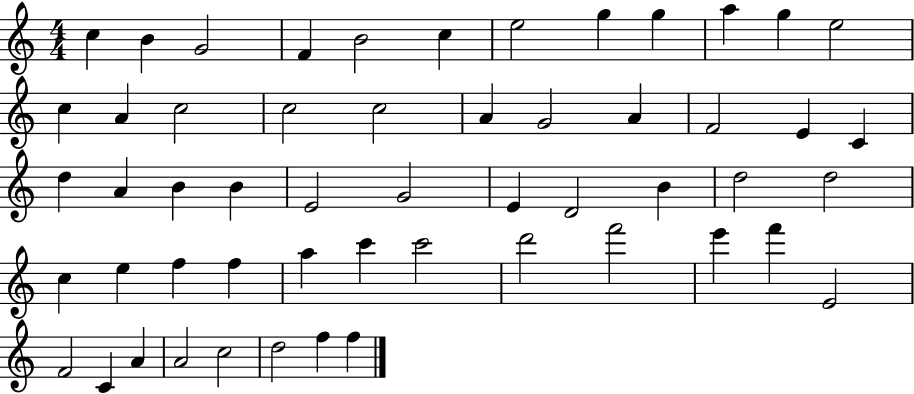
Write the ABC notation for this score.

X:1
T:
M:4/4
L:1/8
K:C
c2 B2 G4 | F2 B4 c2 | e4 g2 g2 | a2 g2 e4 |
c2 A2 c4 | c4 c4 | A2 G4 A2 | F4 E2 C2 |
d2 A2 B2 B2 | E4 G4 | E2 D4 B2 | d4 d4 |
c2 e2 f2 f2 | a2 c'2 c'4 | d'4 f'4 | e'2 f'2 E4 |
F4 C2 A2 | A4 c4 | d4 f2 f2 |]